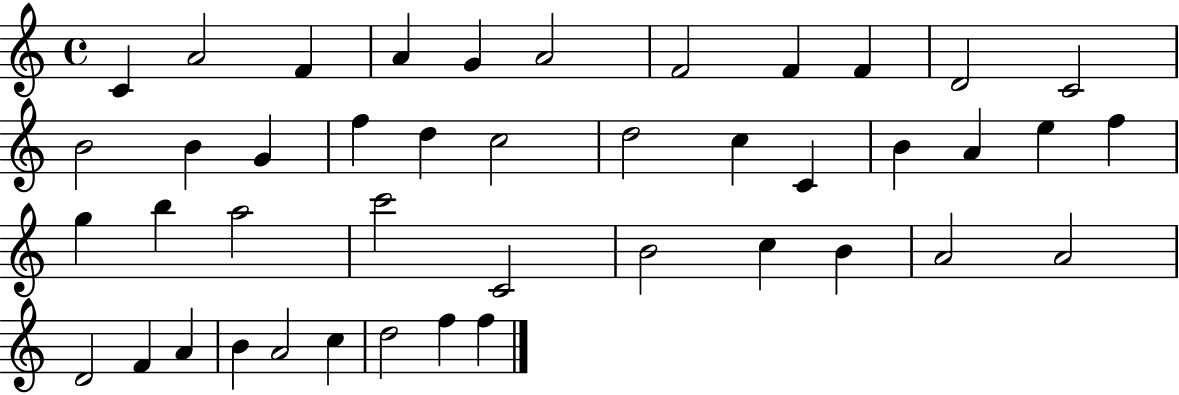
{
  \clef treble
  \time 4/4
  \defaultTimeSignature
  \key c \major
  c'4 a'2 f'4 | a'4 g'4 a'2 | f'2 f'4 f'4 | d'2 c'2 | \break b'2 b'4 g'4 | f''4 d''4 c''2 | d''2 c''4 c'4 | b'4 a'4 e''4 f''4 | \break g''4 b''4 a''2 | c'''2 c'2 | b'2 c''4 b'4 | a'2 a'2 | \break d'2 f'4 a'4 | b'4 a'2 c''4 | d''2 f''4 f''4 | \bar "|."
}